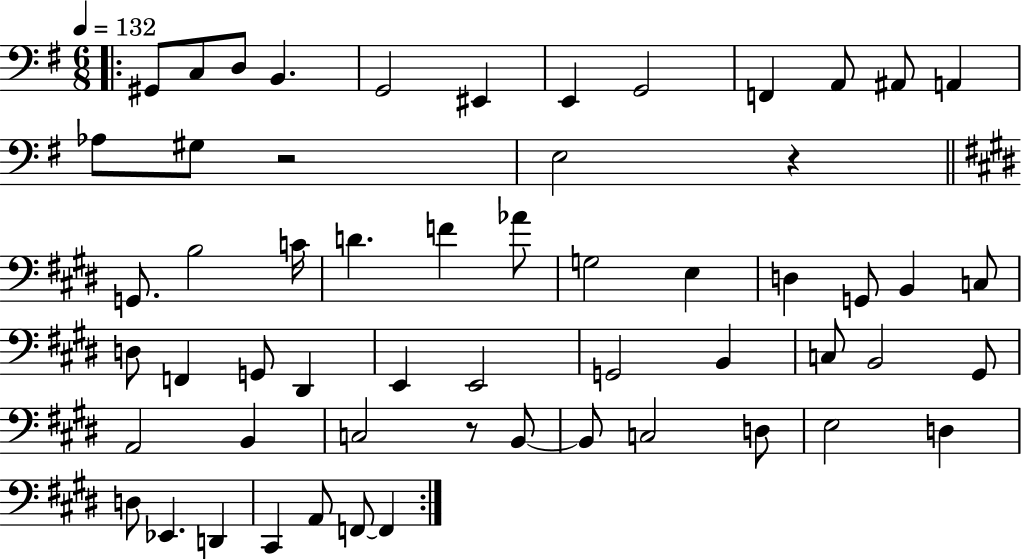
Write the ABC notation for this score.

X:1
T:
M:6/8
L:1/8
Q:1/4=132
K:G clef=bass
|: ^G,, C, D, B,,3 | G,,4 ^E,,2 | E,,2 G,,4 | =F,,2 A,, ^A,, =A,,2 |
_A, ^G, z4 | E,4 z2 ||
K:E clef=bass
=G,,3/2 B,4 =C/2 | =D3 =F2 _A | =G,4 E,2 | =D,2 =G,, B,,2 =C, |
=D, =F,,2 =G,, ^D,,2 | E,,2 E,,4 | =G,,4 B,,2 | =C, B,,4 G,, |
A,,4 B,,2 | =C,4 z B,,- | B,, =C,4 =D, | E,4 =D,2 |
=D, _E,,3 =D,,2 | C,,2 A,, =F,,- =F,,2 :|